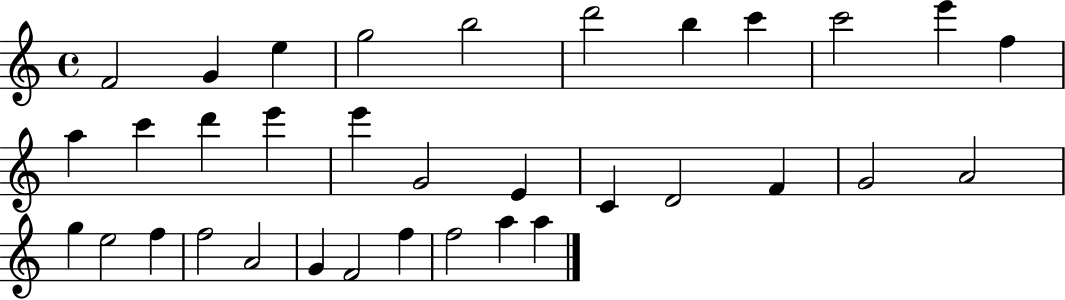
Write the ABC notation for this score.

X:1
T:
M:C
L:1/8
K:C
F4 G2 e2 | g4 b4 | d'4 b2 c'2 | c'4 e'2 f2 |
a2 c'2 d'2 e'2 | e'2 G4 E2 | C2 D4 F2 | G4 A4 |
g2 e4 f2 | f4 A4 | G2 F4 f2 | f4 a2 a2 |]